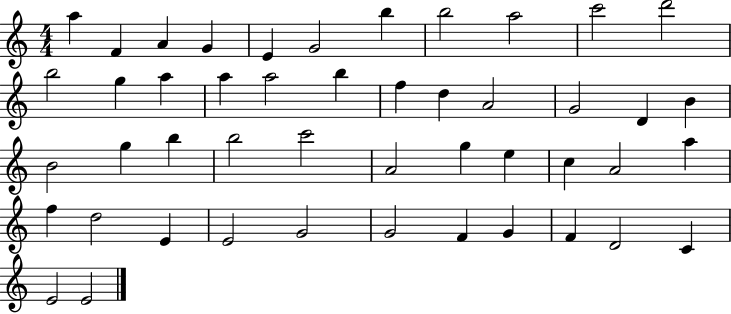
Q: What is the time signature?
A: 4/4